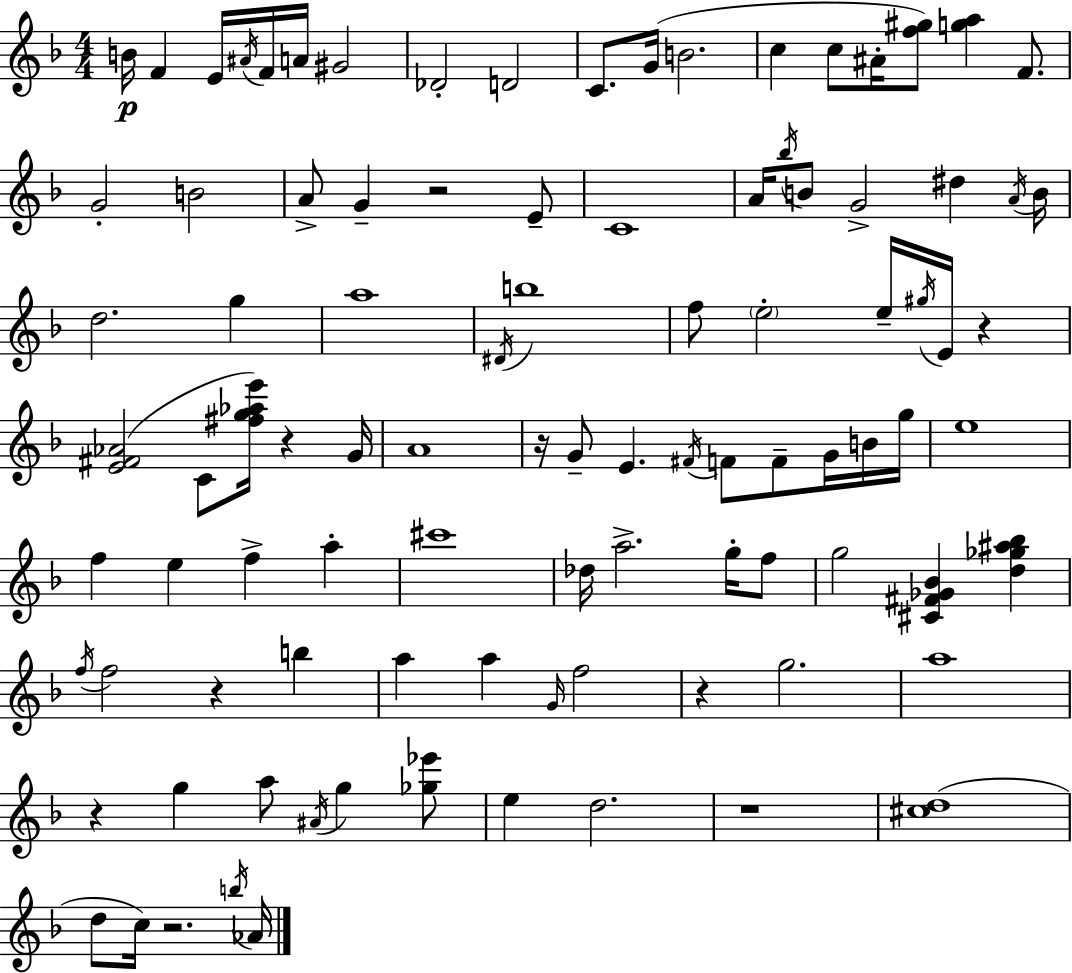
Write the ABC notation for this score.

X:1
T:
M:4/4
L:1/8
K:F
!p!=B/2 F2 E/2 {/^A/2} F/2 =A/2 ^G4 | ._D4 =D4 | C3/2 (G/2 =B6 | c2 c .^A/2 [f^g]) [=g=a]2 F3/2 |
.G4 =B4 | !accent!A !tenuto!G2 z4 !tenuto!E | C8 | A/2 {/b/2} =B !accent!G4 ^d2 {/A/2} =B/2 |
d6 g2 | a8 | {/^D/2} =b8 | f .e4 !tenuto!e/2 {/^g/2} E/2 z2 |
([E^F_A]4 C [^fg_ae']/2) z2 G/2 | A8 | z/2 !tenuto!G E3 {/^F/2} =F !tenuto!=F G/2 =B/2 g/2 | e8 |
f2 e2 !accent!f2 .a2 | ^c'8 | _d/2 !accent!a6 .g/2 f | g4 [^C^F_GB]2 [d_g^ab]2 |
{/f/2} f4 z2 =b2 | a2 a2 {G/2} f4 | z2 g6 | a8 |
z2 g2 a {/^A/2} g2 [_g_e'] | e2 d6 | z8 | ([^cd]8 |
d c/2) z6 {/=b/2} _A/2 |]